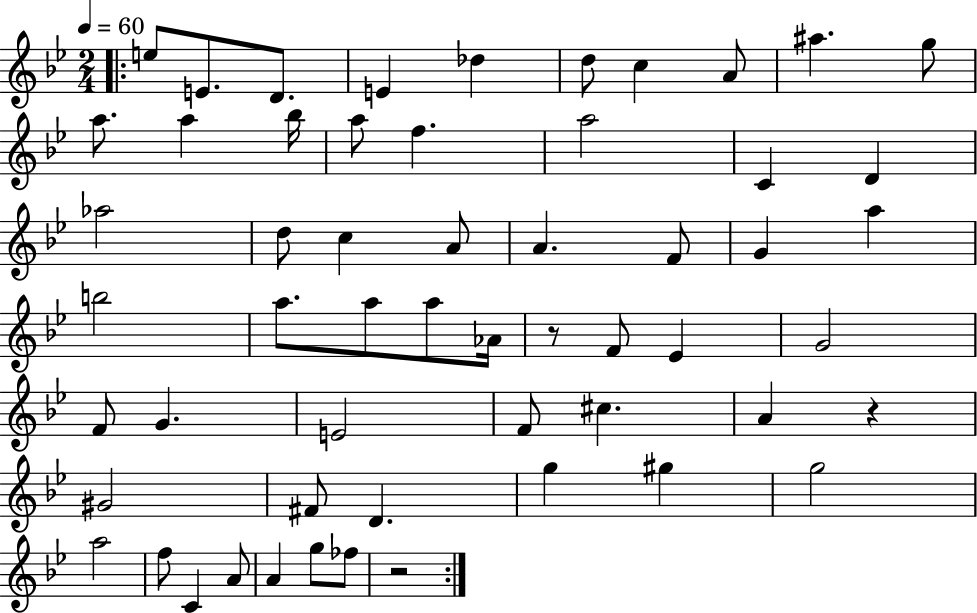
E5/e E4/e. D4/e. E4/q Db5/q D5/e C5/q A4/e A#5/q. G5/e A5/e. A5/q Bb5/s A5/e F5/q. A5/h C4/q D4/q Ab5/h D5/e C5/q A4/e A4/q. F4/e G4/q A5/q B5/h A5/e. A5/e A5/e Ab4/s R/e F4/e Eb4/q G4/h F4/e G4/q. E4/h F4/e C#5/q. A4/q R/q G#4/h F#4/e D4/q. G5/q G#5/q G5/h A5/h F5/e C4/q A4/e A4/q G5/e Fb5/e R/h